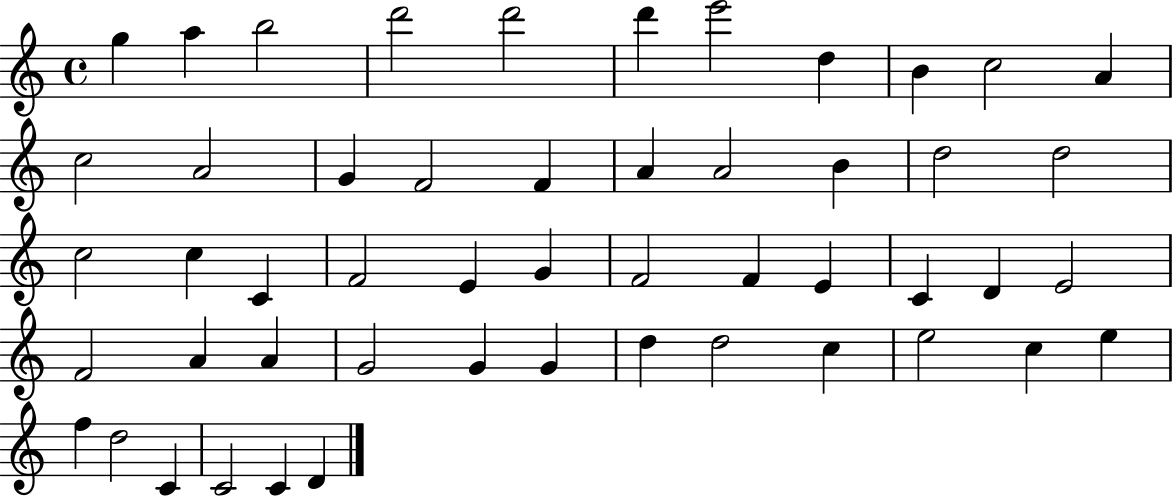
X:1
T:
M:C
L:1/8
K:C
g2 a2 b4 | d'4 d'4 | d'2 e'4 d2 | B2 c4 A2 |
c4 A4 | G2 F4 F2 | A2 A4 B2 | d4 d4 |
c4 c2 C2 | F4 E2 G2 | F4 F2 E2 | C2 D2 E4 |
F4 A2 A2 | G4 G2 G2 | d2 d4 c2 | e4 c2 e2 |
f2 d4 C2 | C4 C2 D2 |]